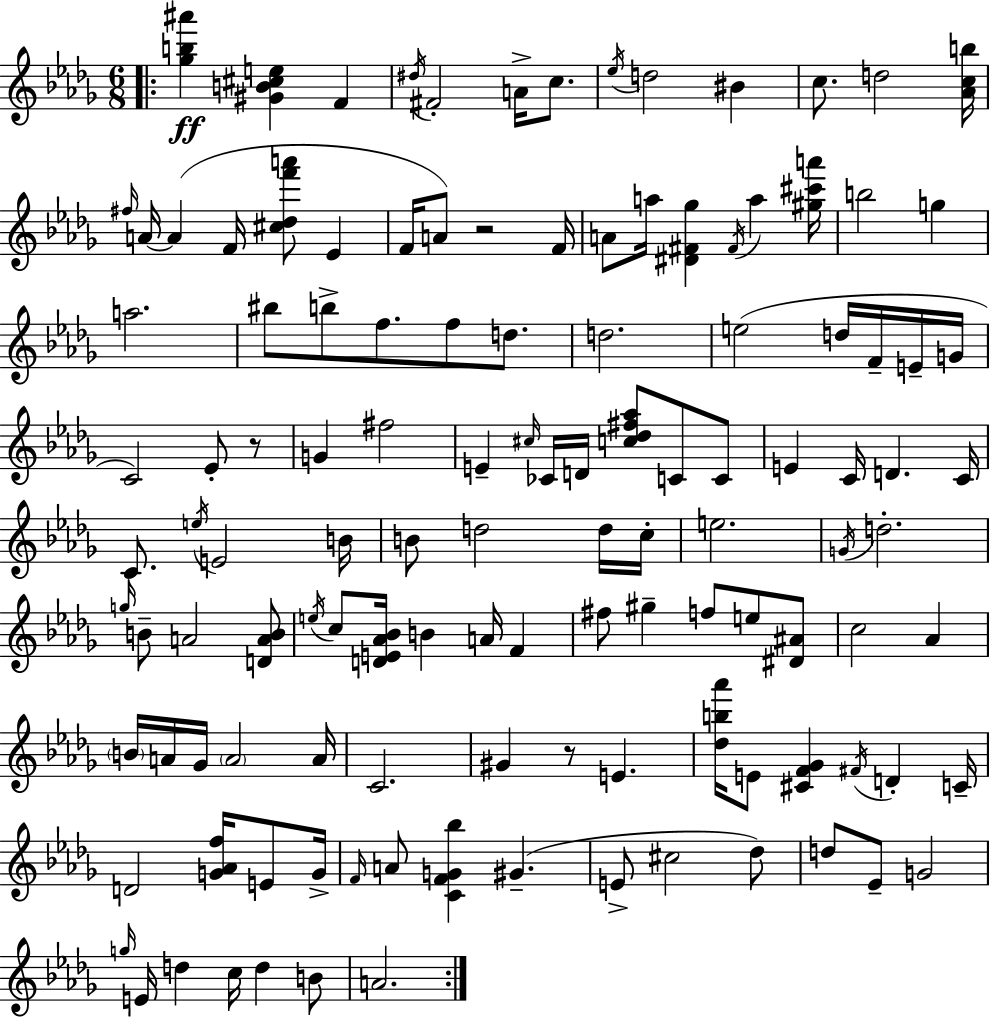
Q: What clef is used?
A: treble